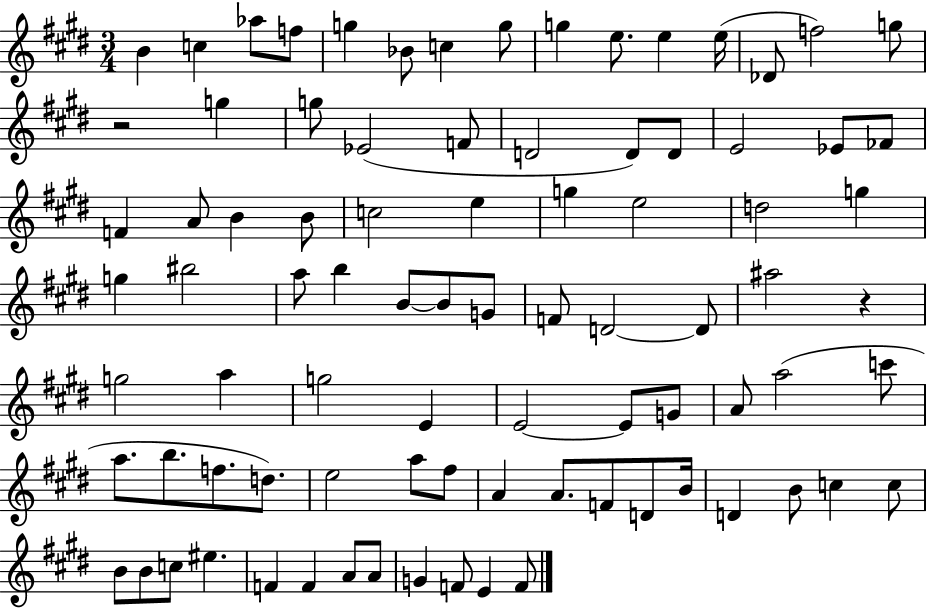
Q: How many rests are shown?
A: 2